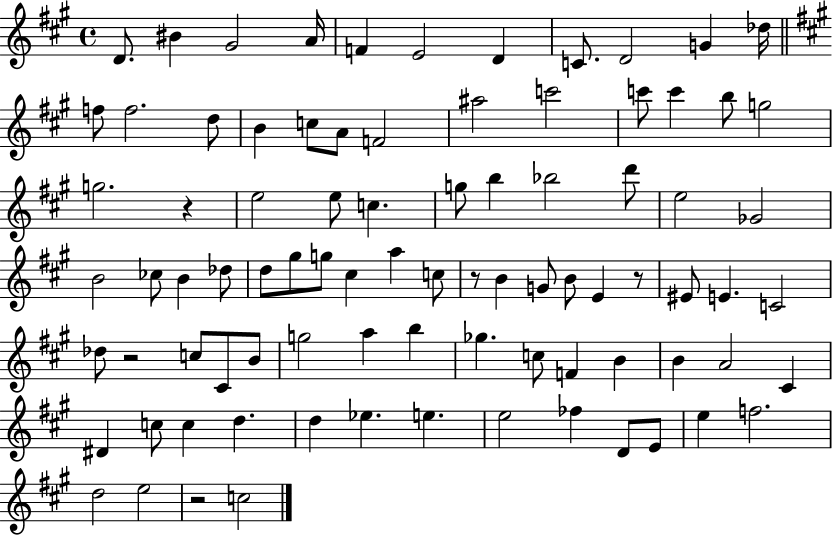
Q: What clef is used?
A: treble